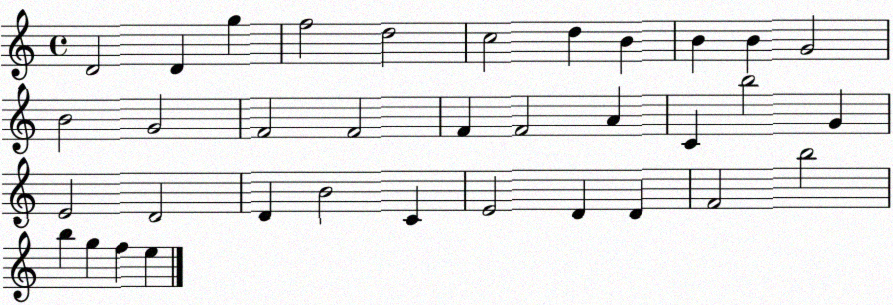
X:1
T:
M:C
L:1/8
K:C
D4 D2 g2 | f4 d4 | c4 d2 B2 | B2 B2 G4 |
B4 G4 | F4 F4 | F2 F4 A2 | C2 b4 G2 |
E4 D4 | D2 B4 C2 | E4 D2 D2 | F4 b4 |
b2 g2 f2 e2 |]